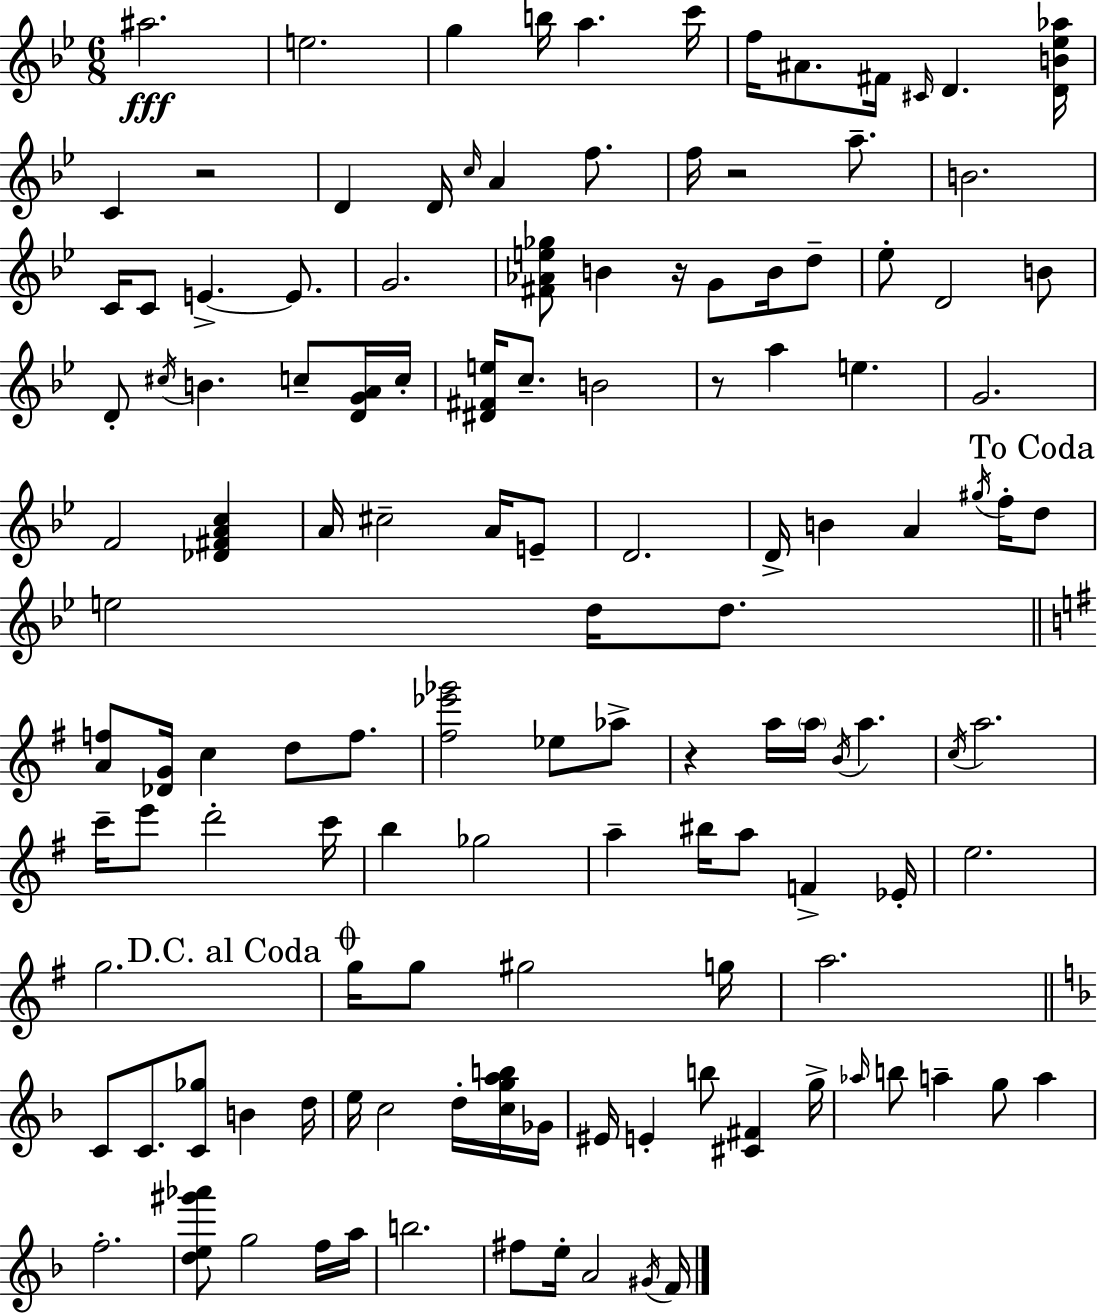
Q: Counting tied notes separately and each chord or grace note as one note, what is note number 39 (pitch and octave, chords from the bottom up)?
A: [D4,G4,A4]